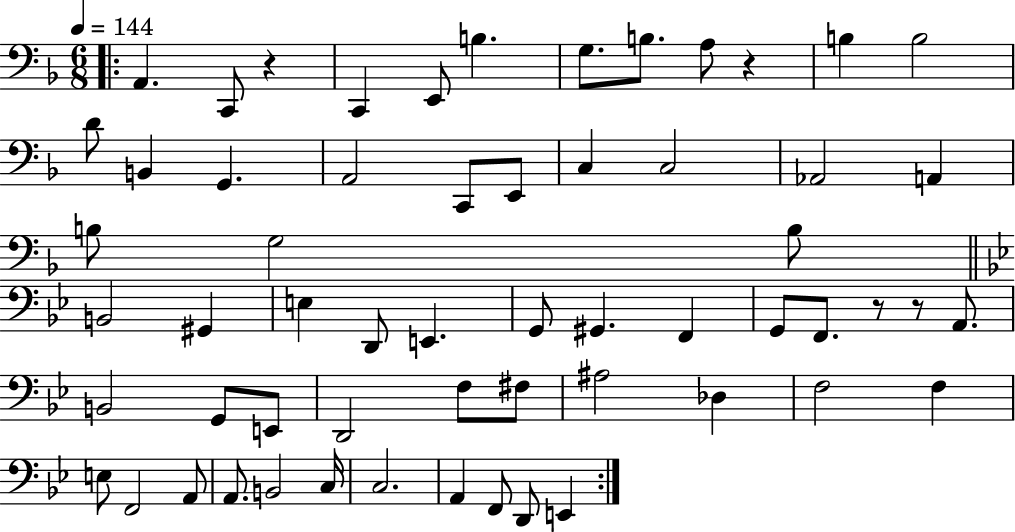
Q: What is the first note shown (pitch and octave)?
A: A2